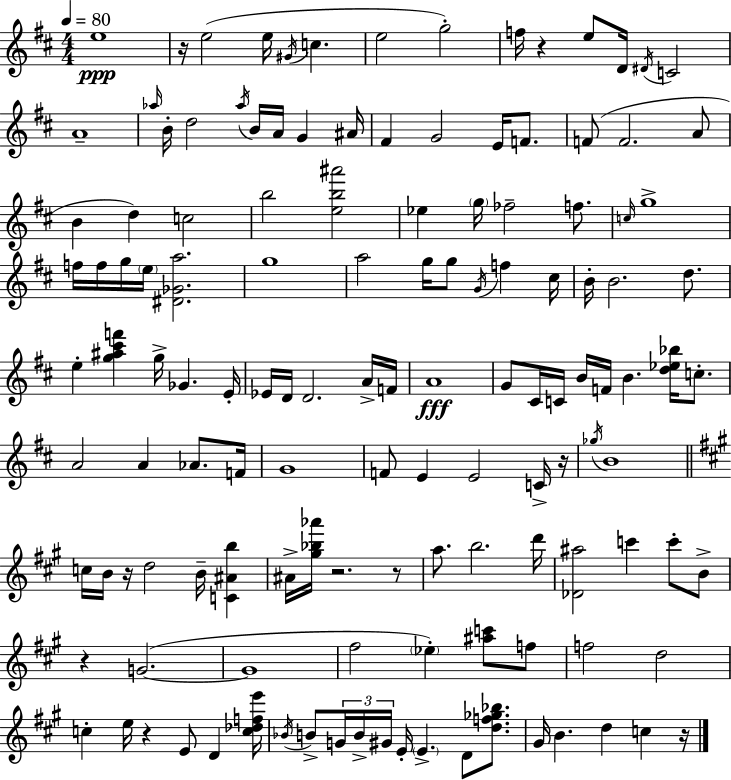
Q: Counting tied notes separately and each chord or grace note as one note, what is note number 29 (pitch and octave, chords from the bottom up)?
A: B4